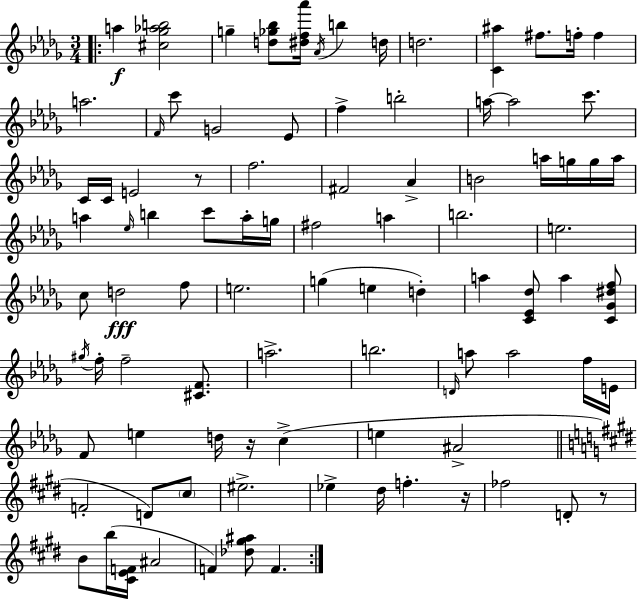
A5/q [C#5,Gb5,Ab5,B5]/h G5/q [D5,Gb5,Bb5]/e [D#5,F5,Ab6]/s {Ab4/s} B5/q D5/s D5/h. [C4,A#5]/q F#5/e. F5/s F5/q A5/h. {F4/s} C6/e G4/h Eb4/e F5/q B5/h A5/s A5/h C6/e. C4/s C4/s E4/h R/e F5/h. F#4/h Ab4/q B4/h A5/s G5/s G5/s A5/s A5/q {Eb5/s} B5/q C6/e A5/s G5/s F#5/h A5/q B5/h. E5/h. C5/e D5/h F5/e E5/h. G5/q E5/q D5/q A5/q [C4,Eb4,Db5]/e A5/q [C4,Gb4,D#5,F5]/e {G#5/s} F5/s F5/h [C#4,F4]/e. A5/h. B5/h. {D4/s} A5/e A5/h F5/s E4/s F4/e E5/q D5/s R/s C5/q E5/q A#4/h F4/h D4/e C#5/e E#5/h. Eb5/q D#5/s F5/q. R/s Fb5/h D4/e R/e B4/e B5/s [C#4,E4,F4]/s A#4/h F4/q [Db5,G#5,A#5]/e F4/q.